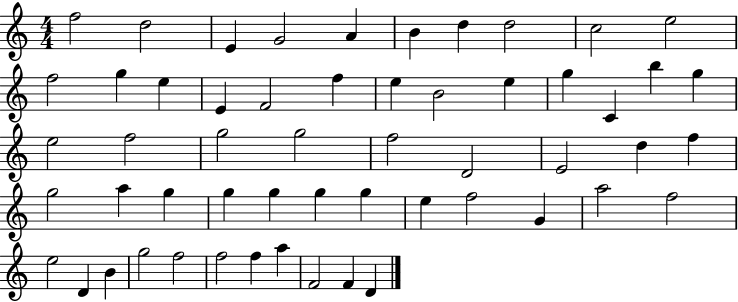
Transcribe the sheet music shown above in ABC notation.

X:1
T:
M:4/4
L:1/8
K:C
f4 d4 | E2 G4 A2 | B2 d2 d4 | c4 e4 |
f4 g2 e2 | E2 F4 f2 | e2 B4 e2 | g2 C2 b2 g2 |
e4 f4 | g4 g4 | f4 D4 | E4 d2 f2 |
g4 a2 g2 | g2 g2 g2 g2 | e2 f4 G2 | a4 f4 |
e4 D2 B2 | g4 f4 | f4 f2 a2 | F4 F2 D2 |]